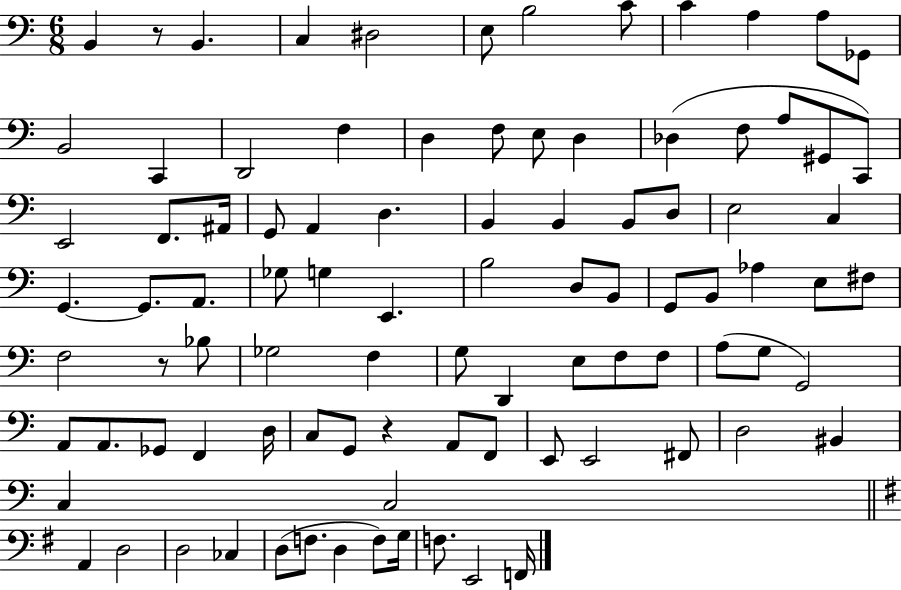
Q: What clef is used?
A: bass